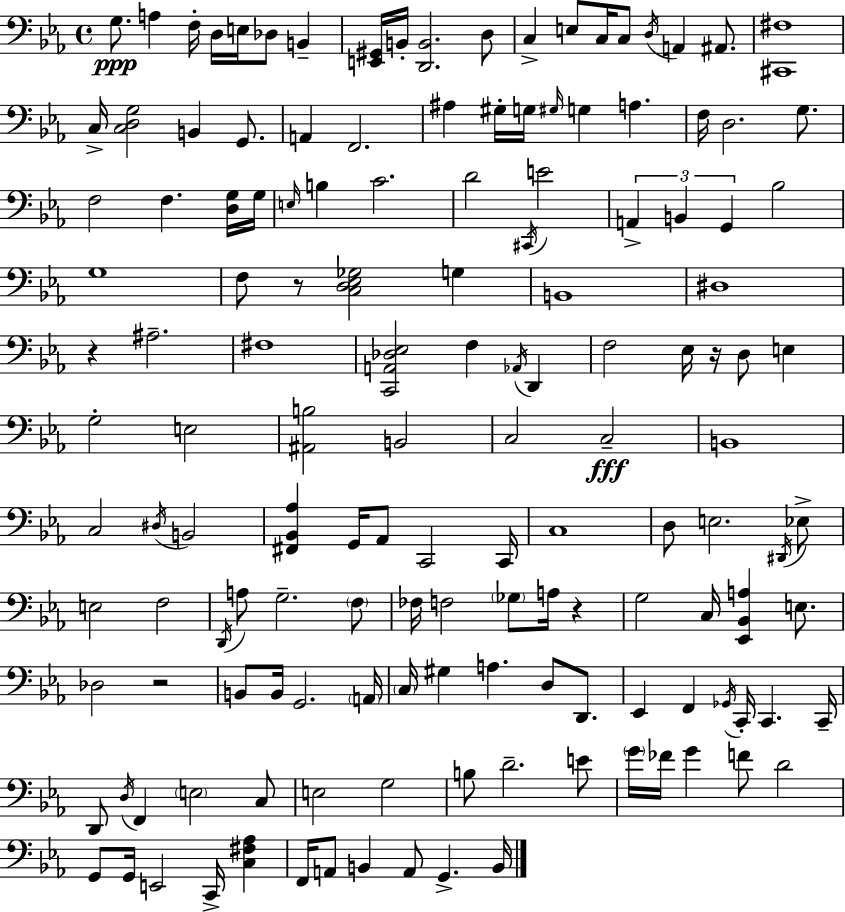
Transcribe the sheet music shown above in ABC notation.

X:1
T:
M:C
L:1/8
K:Eb clef=bass
!ppp!G,3/2 =A,2 .F,/2 D,/2 =E,/2 _D, !tenuto!=B,,2 | [=E,,^G,,]/2 .=B,,/2 [D,,=B,,]6 D, | !accent!C,2 =E, C,/2 C, {/D,/2} =A,,2 ^A,,3/2 | [^C,,^F,]8 |
!accent!C,/2 [C,D,G,]4 =B,,2 G,,3/2 | =A,,2 F,,6 | ^A,2 .^G,/2 =G,/2 {^G,/2} =G,2 =A,3 | F,/2 D,6 G,3/2 |
F,4 F,3 [D,G,]/2 G,/2 | {=E,/2} =B,2 C6 | D4 {/^C,,/2} =E4 | (3!accent!=A,,2 =B,,2 G,,2 _B,4 |
G,8 | F, z [C,D,E,_G,]4 =G,2 | =B,,8 | ^D,8 |
z2 !tenuto!^A,6 | ^F,8 | [C,,=A,,_D,E,]4 F,2 {/_A,,/2} =D,,2 | F,4 E,/2 z/2 D, =E,2 |
.G,4 =E,4 | [^A,,=B,]4 =B,,4 | C,4 !fff!!tenuto!C,4 | =B,,8 |
C,4 {/^D,/2} =B,,4 | [^F,,B,,A,]2 G,,/2 A,, C,,4 C,,/2 | C,8 | D, =E,6 {/^D,,/2} !accent!_E, |
=E,4 F,4 | {/D,,/2} =A, !tenuto!G,6 F, | _F,/2 =F,4 _G, =A,/2 z2 | G,4 C,/2 [E,,B,,=A,]2 =E,3/2 |
_D,4 z4 | =B,, =B,,/2 G,,6 =A,,/2 | C,/2 ^G,2 =A,3 D, D,,3/2 | E,,2 F,,2 {/_G,,/2} .C,,/2 C,,3 !tenuto!C,,/2 |
D,, {/D,/2} F,,2 =E,4 C, | =E,4 G,4 | =B, !tenuto!D6 =E | G/2 _F/2 G2 =F D4 |
G,, G,,/2 =E,,4 !accent!C,,/2 [C,^F,A,]2 | F,,/2 =A,, =B,,2 =A,, !accent!G,,3 =B,,/2 |]